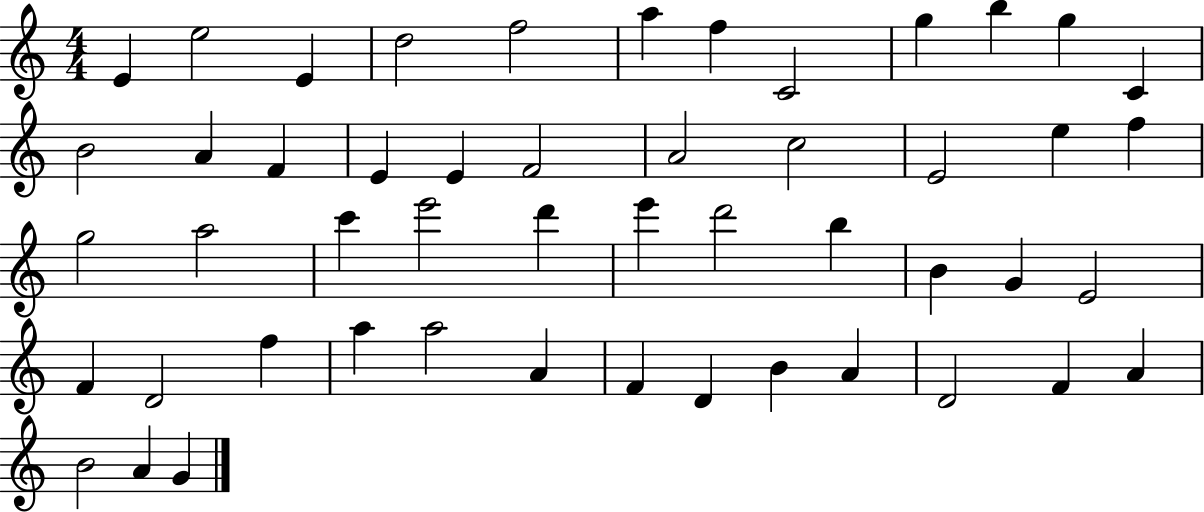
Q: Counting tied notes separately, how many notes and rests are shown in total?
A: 50